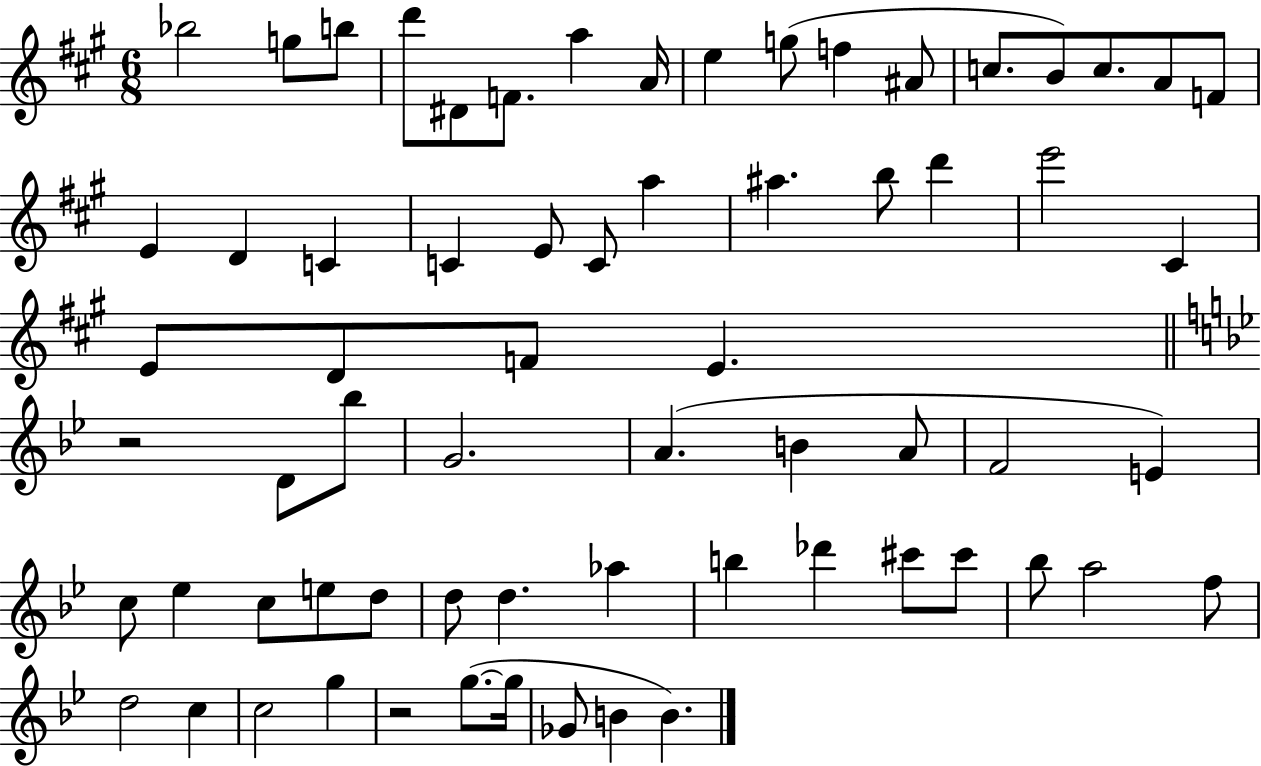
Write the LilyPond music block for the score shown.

{
  \clef treble
  \numericTimeSignature
  \time 6/8
  \key a \major
  bes''2 g''8 b''8 | d'''8 dis'8 f'8. a''4 a'16 | e''4 g''8( f''4 ais'8 | c''8. b'8) c''8. a'8 f'8 | \break e'4 d'4 c'4 | c'4 e'8 c'8 a''4 | ais''4. b''8 d'''4 | e'''2 cis'4 | \break e'8 d'8 f'8 e'4. | \bar "||" \break \key bes \major r2 d'8 bes''8 | g'2. | a'4.( b'4 a'8 | f'2 e'4) | \break c''8 ees''4 c''8 e''8 d''8 | d''8 d''4. aes''4 | b''4 des'''4 cis'''8 cis'''8 | bes''8 a''2 f''8 | \break d''2 c''4 | c''2 g''4 | r2 g''8.~( g''16 | ges'8 b'4 b'4.) | \break \bar "|."
}